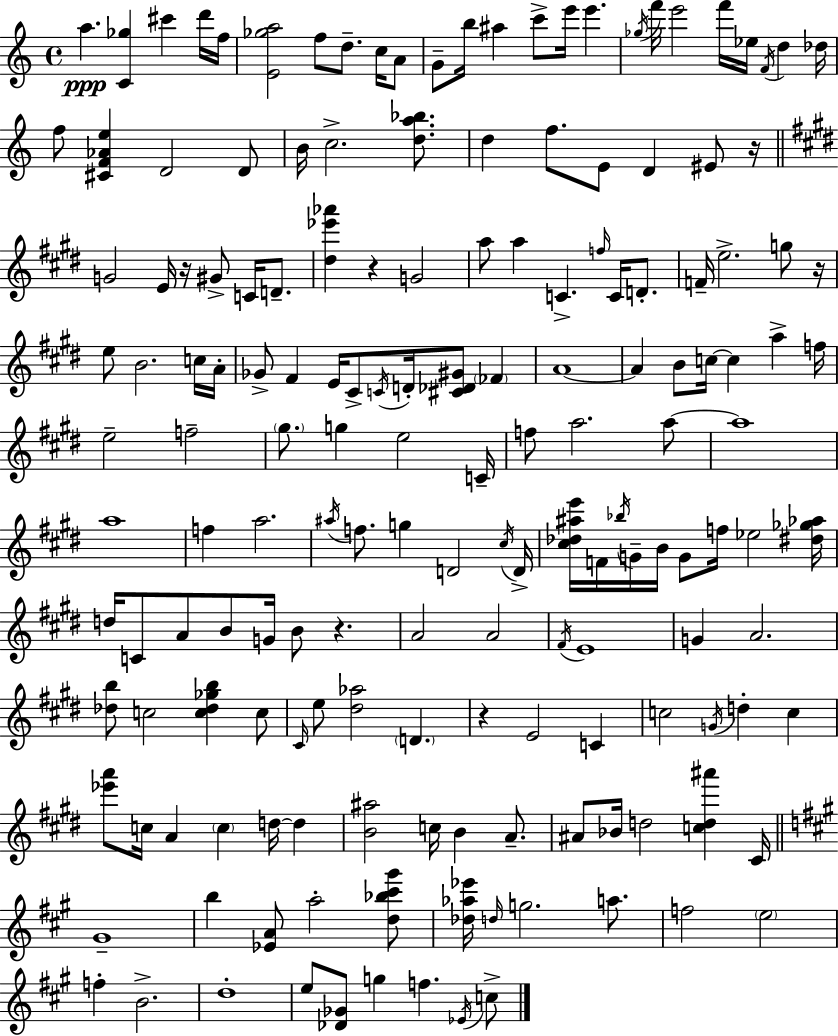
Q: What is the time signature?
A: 4/4